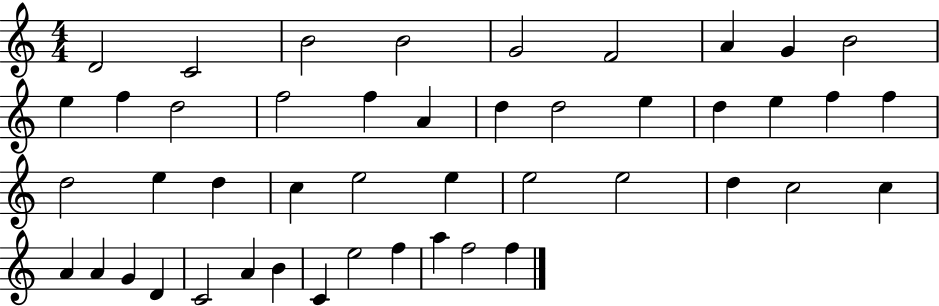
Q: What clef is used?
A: treble